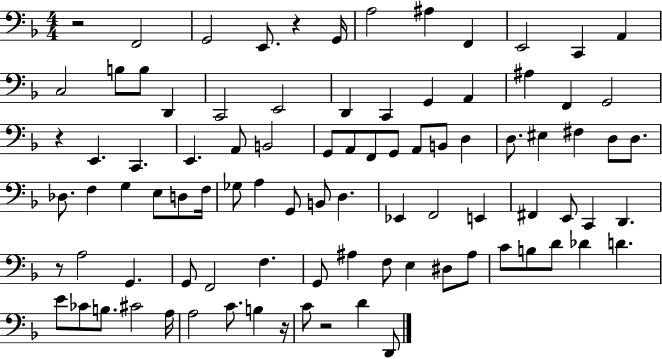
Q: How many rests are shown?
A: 6